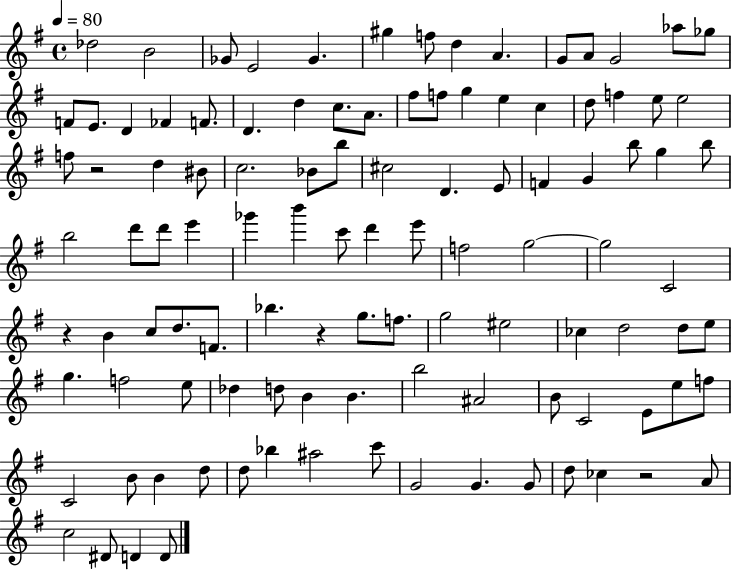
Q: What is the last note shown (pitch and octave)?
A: D4